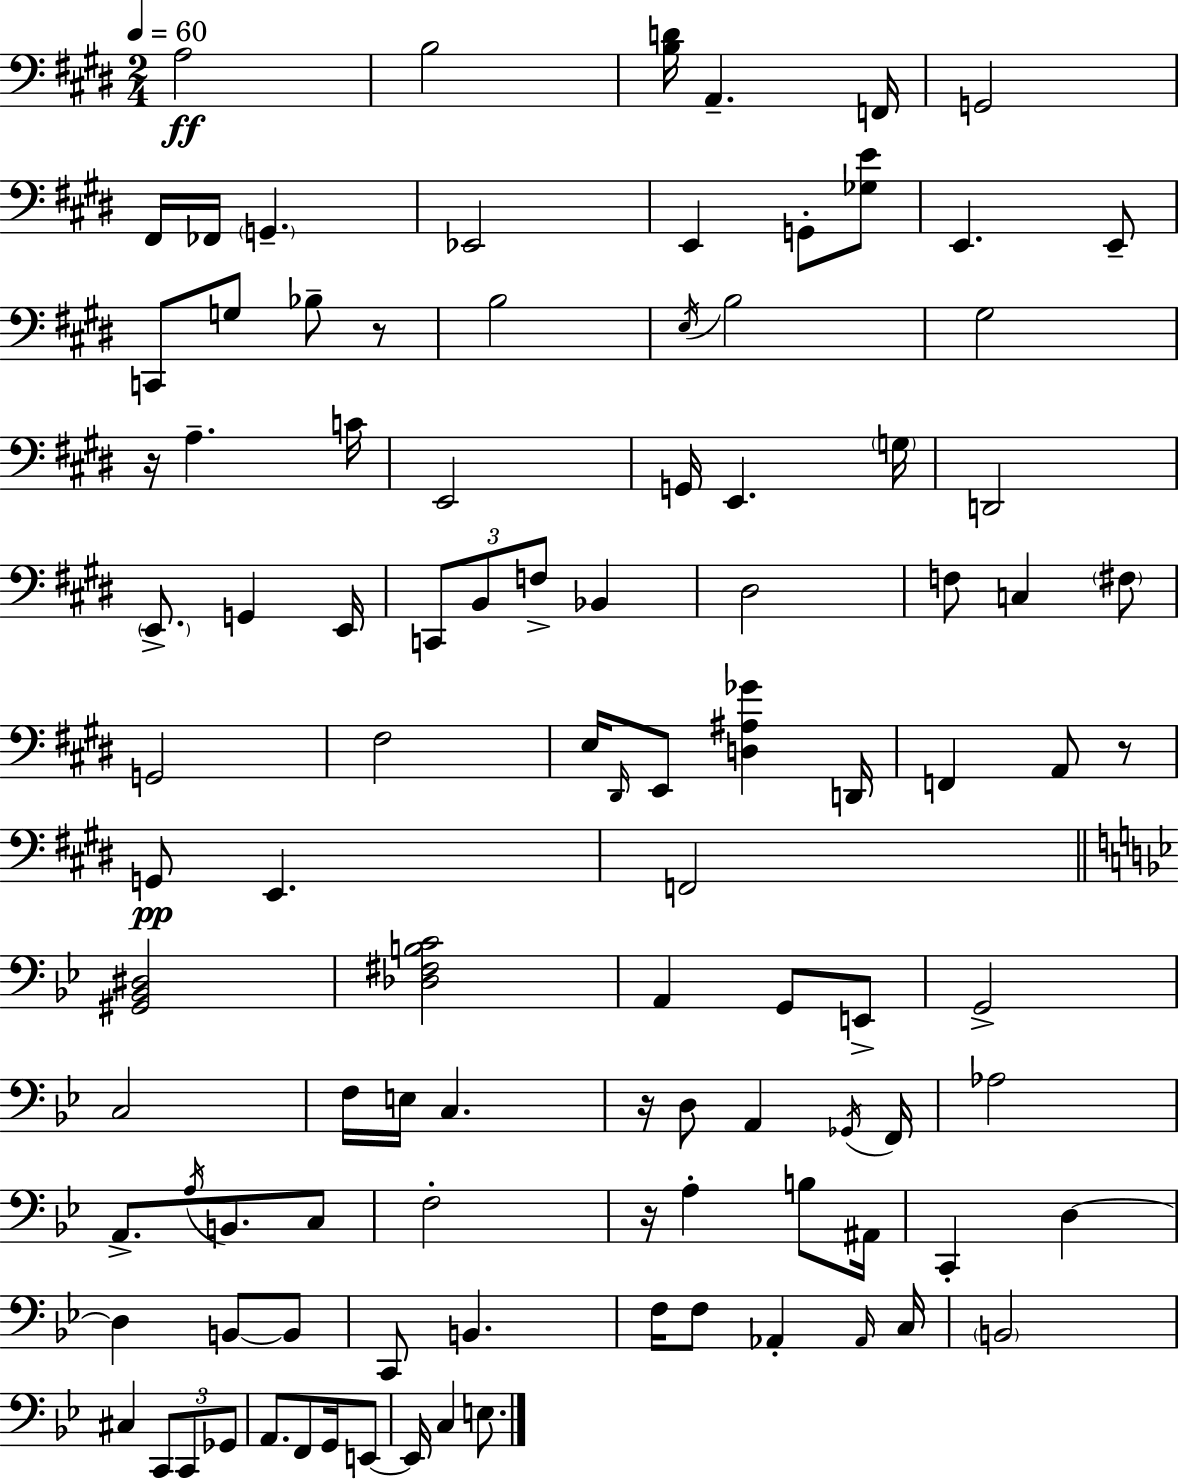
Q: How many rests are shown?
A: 5